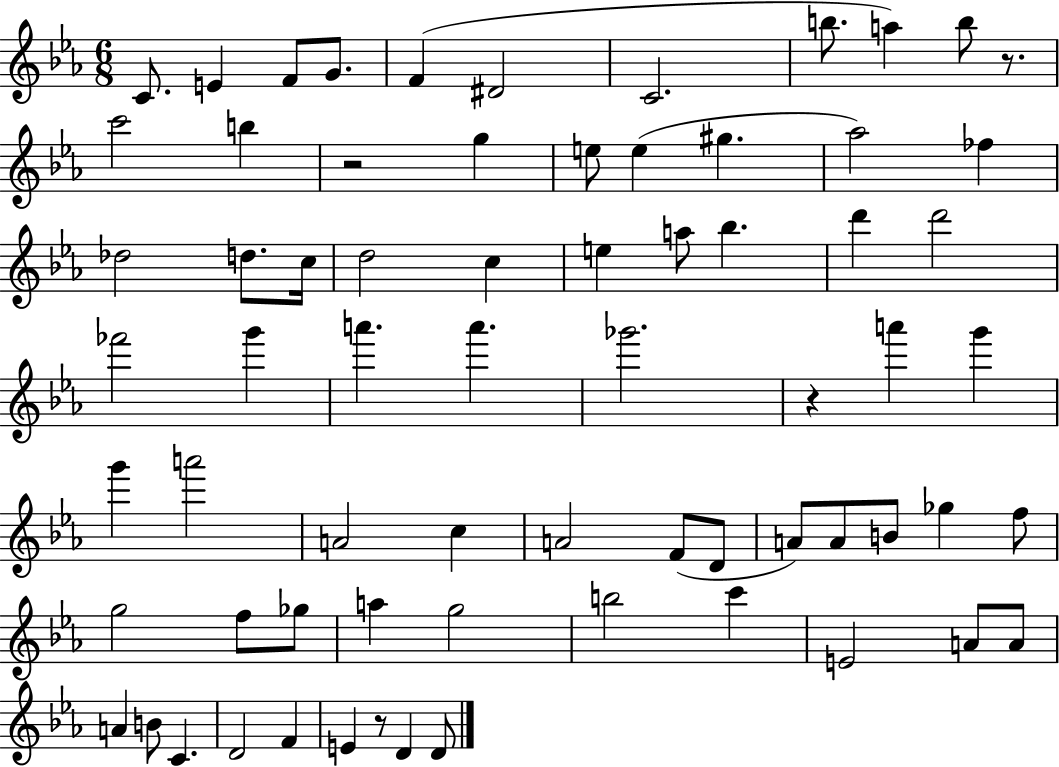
X:1
T:
M:6/8
L:1/8
K:Eb
C3/2 =E2 F G3/2 | (F2 ^D4 | C6 | =b3/2 =a2) =b z3/2 |
c'4 =b2 | z4 g2 | =e (=e2 ^g3 | a4) _f2 |
_d4 =d3/2 c/2 | d4 c2 | =e2 =a b3 | d'2 d'4 |
_f'4 g'2 | =a'3 =a'3 | _g'6 | z2 =a'2 g'2 |
g'2 =a'4 | =A4 c2 | =A4 (F D | =A) =A =B _g2 f |
g4 f _g | =a2 g4 | =b4 c'2 | =E4 =A =A |
=A2 =B C3 | D4 F2 | =E2 z D2 D |]